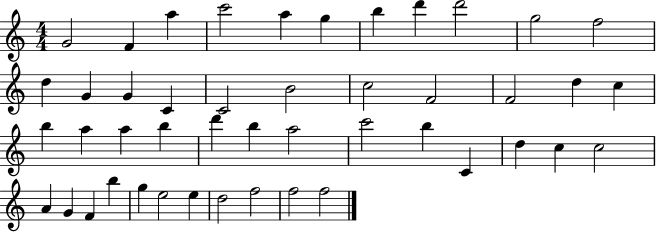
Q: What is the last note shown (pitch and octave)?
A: F5